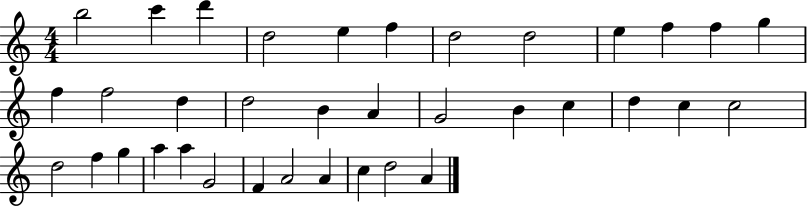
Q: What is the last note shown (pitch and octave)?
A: A4